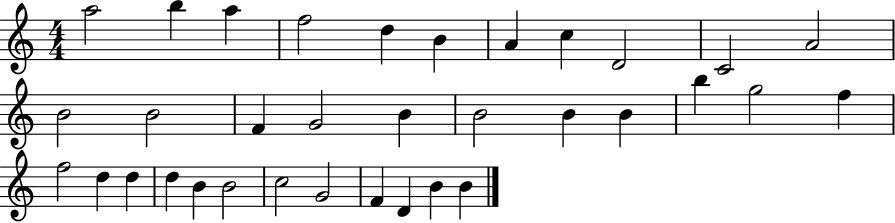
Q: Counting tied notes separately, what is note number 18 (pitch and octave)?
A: B4